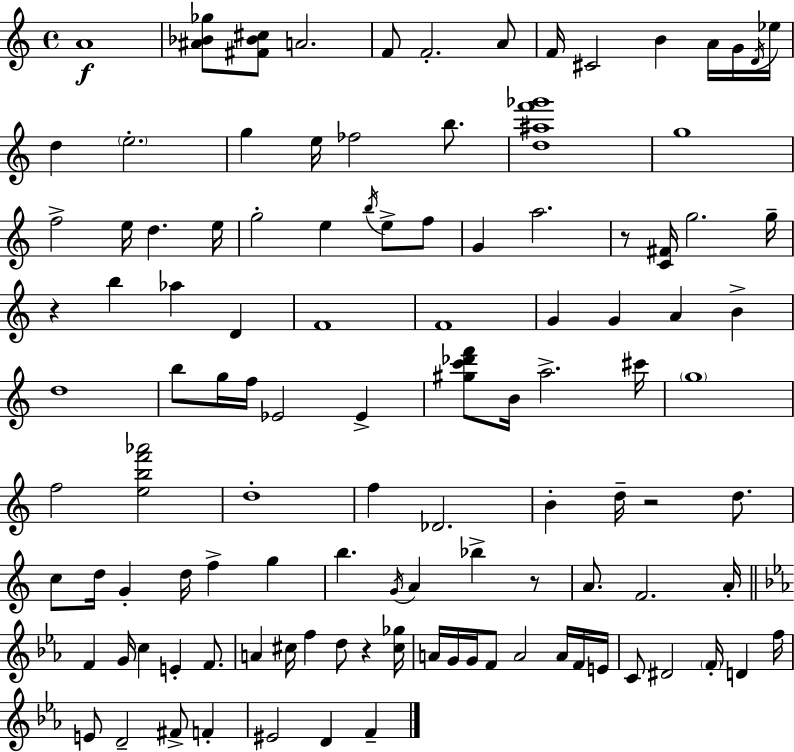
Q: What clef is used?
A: treble